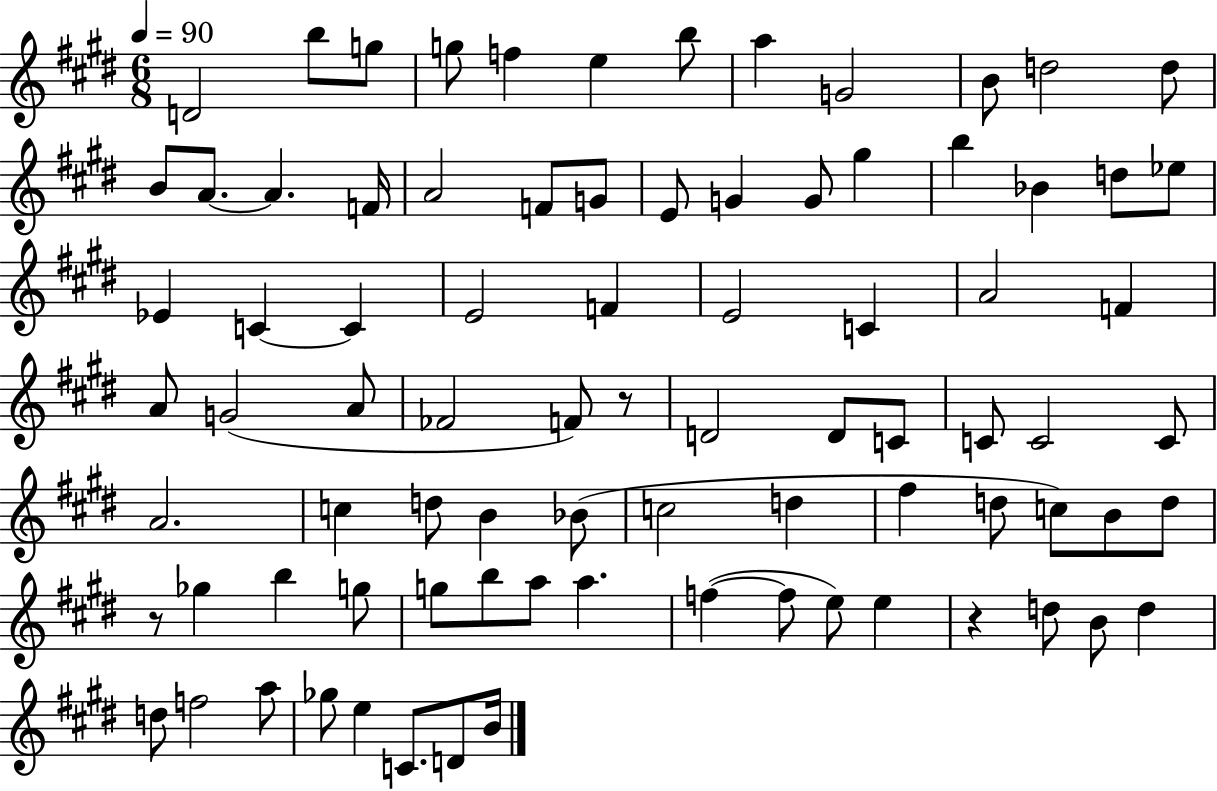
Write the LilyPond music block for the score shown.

{
  \clef treble
  \numericTimeSignature
  \time 6/8
  \key e \major
  \tempo 4 = 90
  d'2 b''8 g''8 | g''8 f''4 e''4 b''8 | a''4 g'2 | b'8 d''2 d''8 | \break b'8 a'8.~ a'4. f'16 | a'2 f'8 g'8 | e'8 g'4 g'8 gis''4 | b''4 bes'4 d''8 ees''8 | \break ees'4 c'4~ c'4 | e'2 f'4 | e'2 c'4 | a'2 f'4 | \break a'8 g'2( a'8 | fes'2 f'8) r8 | d'2 d'8 c'8 | c'8 c'2 c'8 | \break a'2. | c''4 d''8 b'4 bes'8( | c''2 d''4 | fis''4 d''8 c''8) b'8 d''8 | \break r8 ges''4 b''4 g''8 | g''8 b''8 a''8 a''4. | f''4~( f''8 e''8) e''4 | r4 d''8 b'8 d''4 | \break d''8 f''2 a''8 | ges''8 e''4 c'8. d'8 b'16 | \bar "|."
}